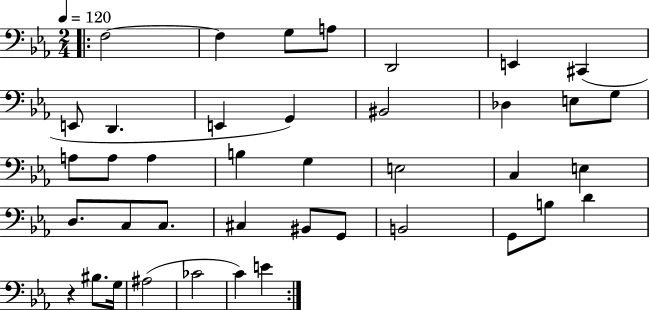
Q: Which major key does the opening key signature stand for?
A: Eb major